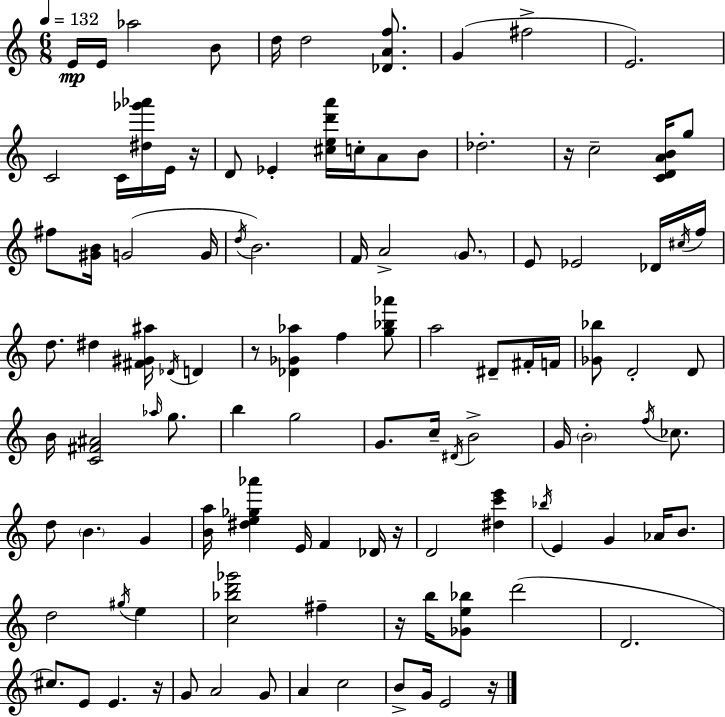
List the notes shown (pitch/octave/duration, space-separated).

E4/s E4/s Ab5/h B4/e D5/s D5/h [Db4,A4,F5]/e. G4/q F#5/h E4/h. C4/h C4/s [D#5,Gb6,Ab6]/s E4/s R/s D4/e Eb4/q [C#5,E5,D6,A6]/s C5/s A4/e B4/e Db5/h. R/s C5/h [C4,D4,A4,B4]/s G5/e F#5/e [G#4,B4]/s G4/h G4/s {D5/s} B4/h. F4/s A4/h G4/e. E4/e Eb4/h Db4/s {C#5/s} F5/s D5/e. D#5/q [F#4,G#4,A#5]/s {Db4/s} D4/q R/e [Db4,Gb4,Ab5]/q F5/q [G5,Bb5,Ab6]/e A5/h D#4/e F#4/s F4/s [Gb4,Bb5]/e D4/h D4/e B4/s [C4,F#4,A#4]/h {Ab5/s} G5/e. B5/q G5/h G4/e. C5/s {D#4/s} B4/h G4/s B4/h {F5/s} Cb5/e. D5/e B4/q. G4/q [B4,A5]/s [D#5,E5,Gb5,Ab6]/q E4/s F4/q Db4/s R/s D4/h [D#5,C6,E6]/q {Bb5/s} E4/q G4/q Ab4/s B4/e. D5/h {G#5/s} E5/q [C5,Bb5,D6,Gb6]/h F#5/q R/s B5/s [Gb4,E5,Bb5]/e D6/h D4/h. C#5/e. E4/e E4/q. R/s G4/e A4/h G4/e A4/q C5/h B4/e G4/s E4/h R/s